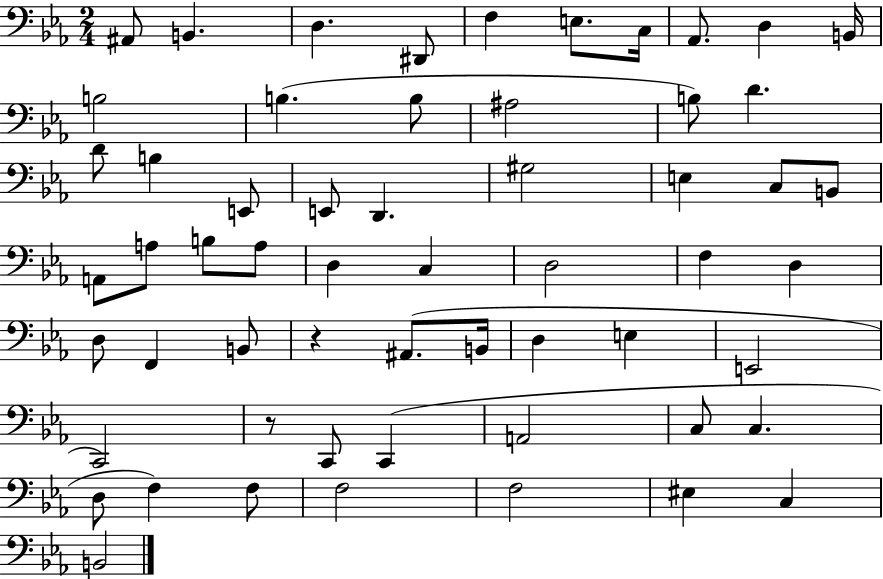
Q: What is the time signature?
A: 2/4